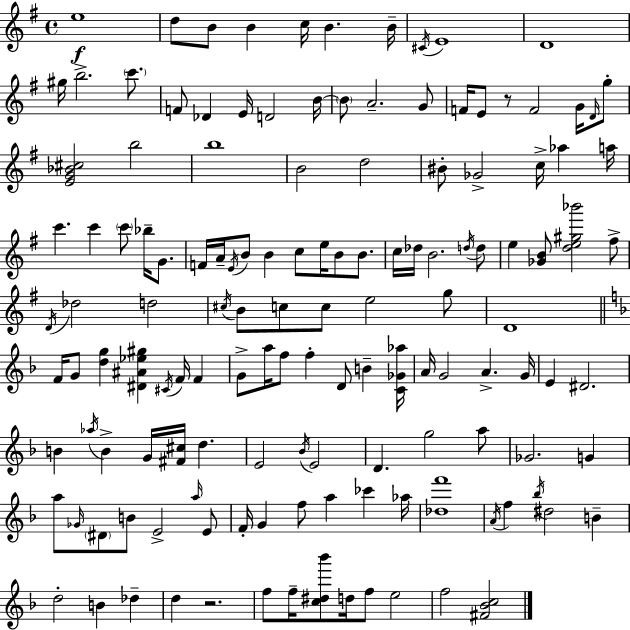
X:1
T:
M:C
L:1/8
K:G
!f!e8 | d B B2 c/2 B3 !tenuto!B/2 | {/^C/2} E8 | D8 |
^g/2 !accent!b6 c'3/2 | =F _D2 E/2 =D4 B/2- | B !tenuto!A6 G | =F/2 E z =F4 G/2 {D/2} .g |
[EG_B^c]4 =b4 | b8 | B4 d4 | .^B !accent!_G4 !accent!c/2 _a2 =a/2 |
c'3 c'2 c' !tenuto!_b/2 G3/2 | =F/2 !tenuto!A/2 {/E/2} B B2 c e/2 B B3/2 | c/2 _d/2 B6 {/=d/2} =d | e2 [_GB] [de^g_b']4 !accent!f |
{/D/2} _d4 =d4 | {/^c/2} B =c =c e4 g | D8 ||
K:F
F/2 G [dg]2 [^D^A_e^g]2 {/^C/2} F/2 F2 | !accent!G a/2 f .f2 D !tenuto!=B2 [C_G_a]/2 | A/2 G4 !accent!A3 G/2 | E2 ^D6 |
=B2 {/_a/2} !accent!=B2 G/2 [^F^c]/2 d3 | E4 {/B/2} E4 | D3 g4 a | _G6 =G2 |
a {_G/2} ^D =B !accent!E4 {a/2} E | .F/2 G2 f a2 _c'2 _a/2 | [_df']8 | {/A/2} f2 {/b/2} ^d4 !tenuto!=B2 |
.d4 =B2 !tenuto!_d2 | d2 z6 | f !tenuto!f/2 [c^db'] =d/2 f e4 | f4 [^FBc]4 |]